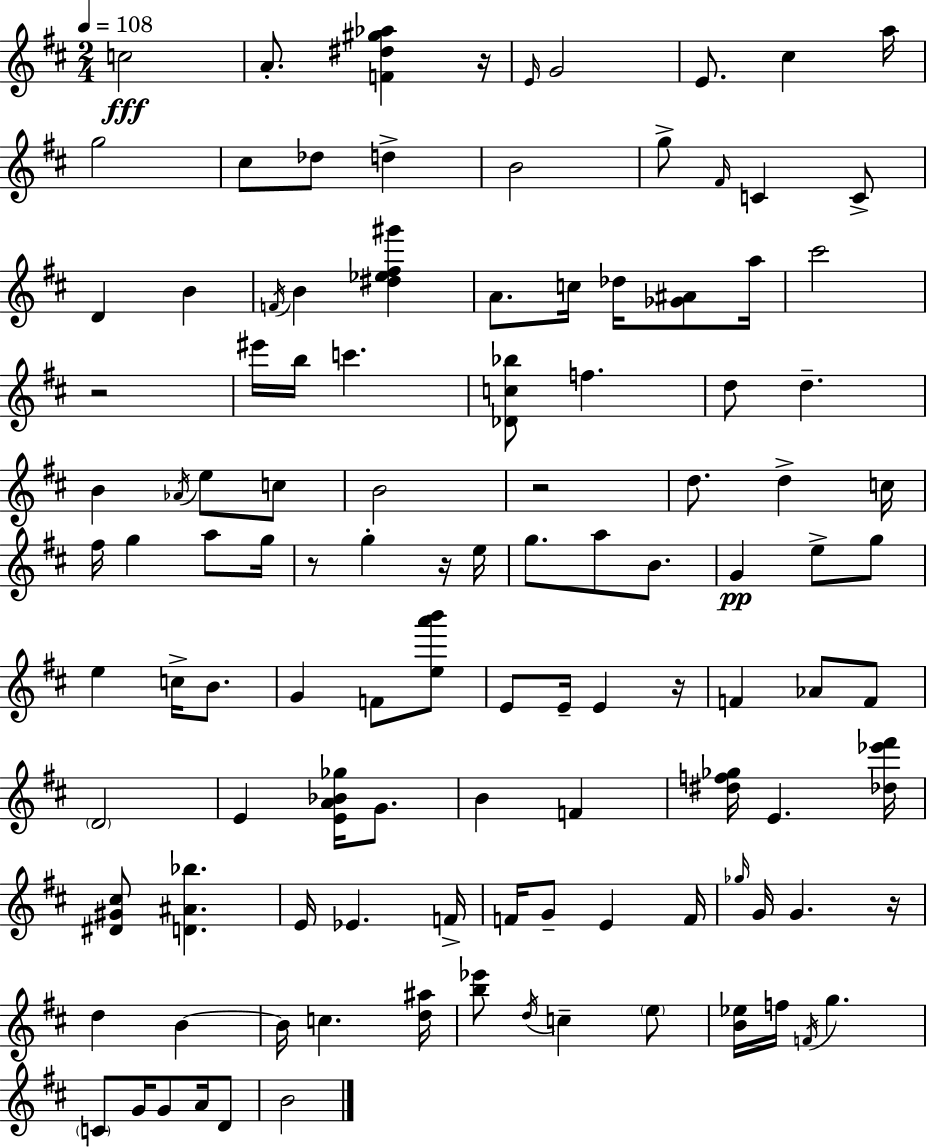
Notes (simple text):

C5/h A4/e. [F4,D#5,G#5,Ab5]/q R/s {E4/s} G4/h E4/e. C#5/q A5/s G5/h C#5/e Db5/e D5/q B4/h G5/e {F#4/s} C4/q C4/e D4/q B4/q {F4/s} B4/q [D#5,Eb5,F#5,G#6]/q A4/e. C5/s Db5/s [Gb4,A#4]/e A5/s C#6/h R/h E#6/s B5/s C6/q. [Db4,C5,Bb5]/e F5/q. D5/e D5/q. B4/q {Ab4/s} E5/e C5/e B4/h R/h D5/e. D5/q C5/s F#5/s G5/q A5/e G5/s R/e G5/q R/s E5/s G5/e. A5/e B4/e. G4/q E5/e G5/e E5/q C5/s B4/e. G4/q F4/e [E5,A6,B6]/e E4/e E4/s E4/q R/s F4/q Ab4/e F4/e D4/h E4/q [E4,A4,Bb4,Gb5]/s G4/e. B4/q F4/q [D#5,F5,Gb5]/s E4/q. [Db5,Eb6,F#6]/s [D#4,G#4,C#5]/e [D4,A#4,Bb5]/q. E4/s Eb4/q. F4/s F4/s G4/e E4/q F4/s {Gb5/s} G4/s G4/q. R/s D5/q B4/q B4/s C5/q. [D5,A#5]/s [B5,Eb6]/e {D5/s} C5/q E5/e [B4,Eb5]/s F5/s {F4/s} G5/q. C4/e G4/s G4/e A4/s D4/e B4/h